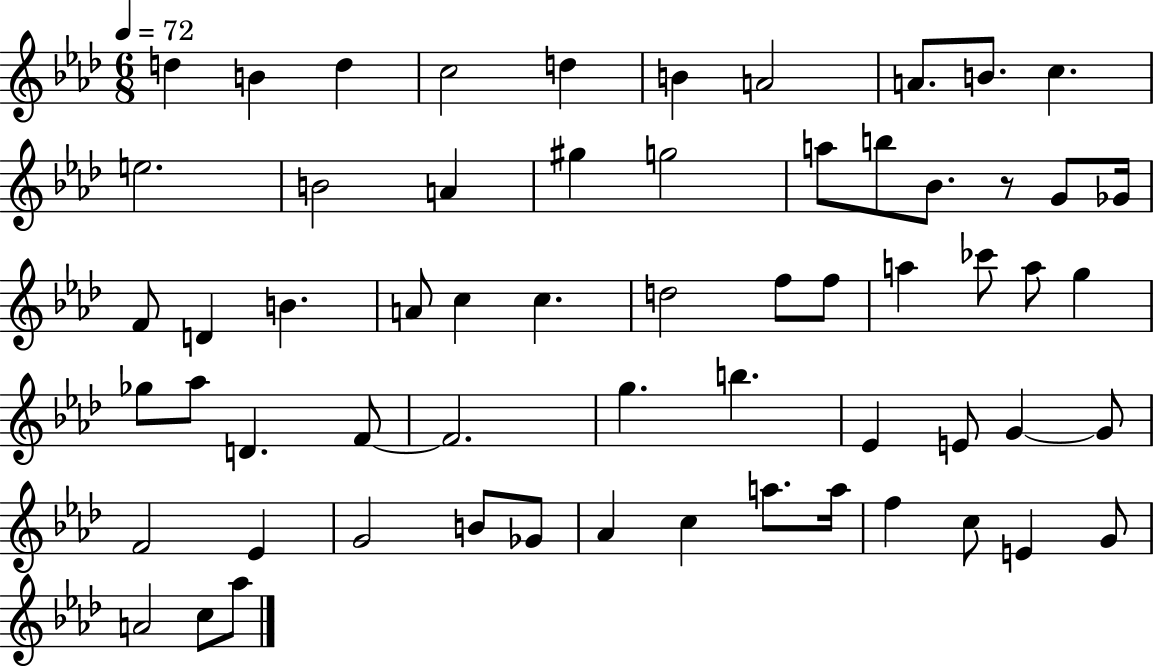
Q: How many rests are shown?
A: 1